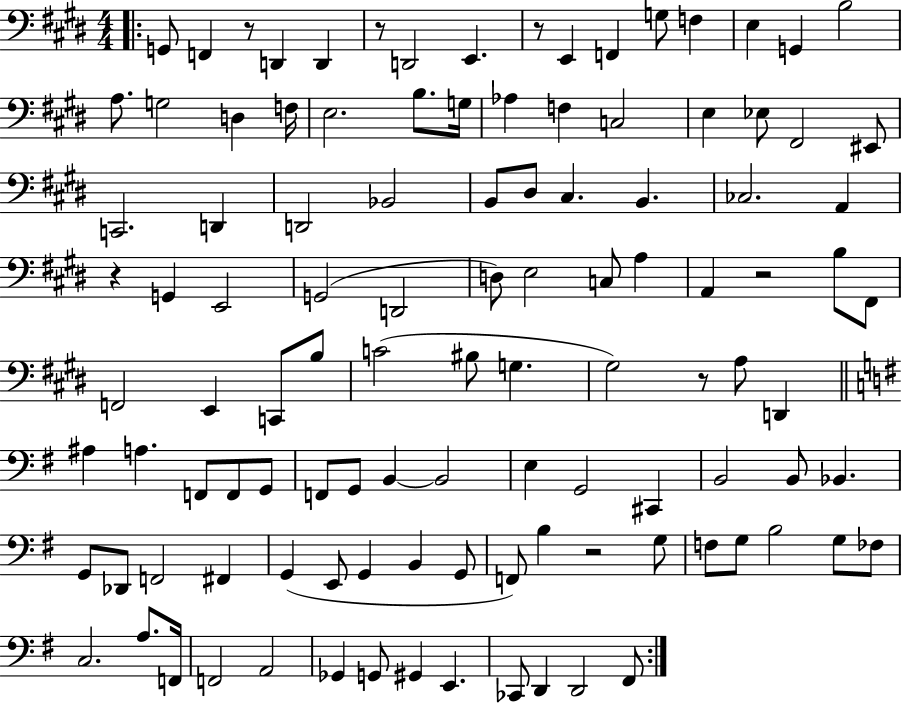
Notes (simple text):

G2/e F2/q R/e D2/q D2/q R/e D2/h E2/q. R/e E2/q F2/q G3/e F3/q E3/q G2/q B3/h A3/e. G3/h D3/q F3/s E3/h. B3/e. G3/s Ab3/q F3/q C3/h E3/q Eb3/e F#2/h E#2/e C2/h. D2/q D2/h Bb2/h B2/e D#3/e C#3/q. B2/q. Cb3/h. A2/q R/q G2/q E2/h G2/h D2/h D3/e E3/h C3/e A3/q A2/q R/h B3/e F#2/e F2/h E2/q C2/e B3/e C4/h B#3/e G3/q. G#3/h R/e A3/e D2/q A#3/q A3/q. F2/e F2/e G2/e F2/e G2/e B2/q B2/h E3/q G2/h C#2/q B2/h B2/e Bb2/q. G2/e Db2/e F2/h F#2/q G2/q E2/e G2/q B2/q G2/e F2/e B3/q R/h G3/e F3/e G3/e B3/h G3/e Fb3/e C3/h. A3/e. F2/s F2/h A2/h Gb2/q G2/e G#2/q E2/q. Cb2/e D2/q D2/h F#2/e